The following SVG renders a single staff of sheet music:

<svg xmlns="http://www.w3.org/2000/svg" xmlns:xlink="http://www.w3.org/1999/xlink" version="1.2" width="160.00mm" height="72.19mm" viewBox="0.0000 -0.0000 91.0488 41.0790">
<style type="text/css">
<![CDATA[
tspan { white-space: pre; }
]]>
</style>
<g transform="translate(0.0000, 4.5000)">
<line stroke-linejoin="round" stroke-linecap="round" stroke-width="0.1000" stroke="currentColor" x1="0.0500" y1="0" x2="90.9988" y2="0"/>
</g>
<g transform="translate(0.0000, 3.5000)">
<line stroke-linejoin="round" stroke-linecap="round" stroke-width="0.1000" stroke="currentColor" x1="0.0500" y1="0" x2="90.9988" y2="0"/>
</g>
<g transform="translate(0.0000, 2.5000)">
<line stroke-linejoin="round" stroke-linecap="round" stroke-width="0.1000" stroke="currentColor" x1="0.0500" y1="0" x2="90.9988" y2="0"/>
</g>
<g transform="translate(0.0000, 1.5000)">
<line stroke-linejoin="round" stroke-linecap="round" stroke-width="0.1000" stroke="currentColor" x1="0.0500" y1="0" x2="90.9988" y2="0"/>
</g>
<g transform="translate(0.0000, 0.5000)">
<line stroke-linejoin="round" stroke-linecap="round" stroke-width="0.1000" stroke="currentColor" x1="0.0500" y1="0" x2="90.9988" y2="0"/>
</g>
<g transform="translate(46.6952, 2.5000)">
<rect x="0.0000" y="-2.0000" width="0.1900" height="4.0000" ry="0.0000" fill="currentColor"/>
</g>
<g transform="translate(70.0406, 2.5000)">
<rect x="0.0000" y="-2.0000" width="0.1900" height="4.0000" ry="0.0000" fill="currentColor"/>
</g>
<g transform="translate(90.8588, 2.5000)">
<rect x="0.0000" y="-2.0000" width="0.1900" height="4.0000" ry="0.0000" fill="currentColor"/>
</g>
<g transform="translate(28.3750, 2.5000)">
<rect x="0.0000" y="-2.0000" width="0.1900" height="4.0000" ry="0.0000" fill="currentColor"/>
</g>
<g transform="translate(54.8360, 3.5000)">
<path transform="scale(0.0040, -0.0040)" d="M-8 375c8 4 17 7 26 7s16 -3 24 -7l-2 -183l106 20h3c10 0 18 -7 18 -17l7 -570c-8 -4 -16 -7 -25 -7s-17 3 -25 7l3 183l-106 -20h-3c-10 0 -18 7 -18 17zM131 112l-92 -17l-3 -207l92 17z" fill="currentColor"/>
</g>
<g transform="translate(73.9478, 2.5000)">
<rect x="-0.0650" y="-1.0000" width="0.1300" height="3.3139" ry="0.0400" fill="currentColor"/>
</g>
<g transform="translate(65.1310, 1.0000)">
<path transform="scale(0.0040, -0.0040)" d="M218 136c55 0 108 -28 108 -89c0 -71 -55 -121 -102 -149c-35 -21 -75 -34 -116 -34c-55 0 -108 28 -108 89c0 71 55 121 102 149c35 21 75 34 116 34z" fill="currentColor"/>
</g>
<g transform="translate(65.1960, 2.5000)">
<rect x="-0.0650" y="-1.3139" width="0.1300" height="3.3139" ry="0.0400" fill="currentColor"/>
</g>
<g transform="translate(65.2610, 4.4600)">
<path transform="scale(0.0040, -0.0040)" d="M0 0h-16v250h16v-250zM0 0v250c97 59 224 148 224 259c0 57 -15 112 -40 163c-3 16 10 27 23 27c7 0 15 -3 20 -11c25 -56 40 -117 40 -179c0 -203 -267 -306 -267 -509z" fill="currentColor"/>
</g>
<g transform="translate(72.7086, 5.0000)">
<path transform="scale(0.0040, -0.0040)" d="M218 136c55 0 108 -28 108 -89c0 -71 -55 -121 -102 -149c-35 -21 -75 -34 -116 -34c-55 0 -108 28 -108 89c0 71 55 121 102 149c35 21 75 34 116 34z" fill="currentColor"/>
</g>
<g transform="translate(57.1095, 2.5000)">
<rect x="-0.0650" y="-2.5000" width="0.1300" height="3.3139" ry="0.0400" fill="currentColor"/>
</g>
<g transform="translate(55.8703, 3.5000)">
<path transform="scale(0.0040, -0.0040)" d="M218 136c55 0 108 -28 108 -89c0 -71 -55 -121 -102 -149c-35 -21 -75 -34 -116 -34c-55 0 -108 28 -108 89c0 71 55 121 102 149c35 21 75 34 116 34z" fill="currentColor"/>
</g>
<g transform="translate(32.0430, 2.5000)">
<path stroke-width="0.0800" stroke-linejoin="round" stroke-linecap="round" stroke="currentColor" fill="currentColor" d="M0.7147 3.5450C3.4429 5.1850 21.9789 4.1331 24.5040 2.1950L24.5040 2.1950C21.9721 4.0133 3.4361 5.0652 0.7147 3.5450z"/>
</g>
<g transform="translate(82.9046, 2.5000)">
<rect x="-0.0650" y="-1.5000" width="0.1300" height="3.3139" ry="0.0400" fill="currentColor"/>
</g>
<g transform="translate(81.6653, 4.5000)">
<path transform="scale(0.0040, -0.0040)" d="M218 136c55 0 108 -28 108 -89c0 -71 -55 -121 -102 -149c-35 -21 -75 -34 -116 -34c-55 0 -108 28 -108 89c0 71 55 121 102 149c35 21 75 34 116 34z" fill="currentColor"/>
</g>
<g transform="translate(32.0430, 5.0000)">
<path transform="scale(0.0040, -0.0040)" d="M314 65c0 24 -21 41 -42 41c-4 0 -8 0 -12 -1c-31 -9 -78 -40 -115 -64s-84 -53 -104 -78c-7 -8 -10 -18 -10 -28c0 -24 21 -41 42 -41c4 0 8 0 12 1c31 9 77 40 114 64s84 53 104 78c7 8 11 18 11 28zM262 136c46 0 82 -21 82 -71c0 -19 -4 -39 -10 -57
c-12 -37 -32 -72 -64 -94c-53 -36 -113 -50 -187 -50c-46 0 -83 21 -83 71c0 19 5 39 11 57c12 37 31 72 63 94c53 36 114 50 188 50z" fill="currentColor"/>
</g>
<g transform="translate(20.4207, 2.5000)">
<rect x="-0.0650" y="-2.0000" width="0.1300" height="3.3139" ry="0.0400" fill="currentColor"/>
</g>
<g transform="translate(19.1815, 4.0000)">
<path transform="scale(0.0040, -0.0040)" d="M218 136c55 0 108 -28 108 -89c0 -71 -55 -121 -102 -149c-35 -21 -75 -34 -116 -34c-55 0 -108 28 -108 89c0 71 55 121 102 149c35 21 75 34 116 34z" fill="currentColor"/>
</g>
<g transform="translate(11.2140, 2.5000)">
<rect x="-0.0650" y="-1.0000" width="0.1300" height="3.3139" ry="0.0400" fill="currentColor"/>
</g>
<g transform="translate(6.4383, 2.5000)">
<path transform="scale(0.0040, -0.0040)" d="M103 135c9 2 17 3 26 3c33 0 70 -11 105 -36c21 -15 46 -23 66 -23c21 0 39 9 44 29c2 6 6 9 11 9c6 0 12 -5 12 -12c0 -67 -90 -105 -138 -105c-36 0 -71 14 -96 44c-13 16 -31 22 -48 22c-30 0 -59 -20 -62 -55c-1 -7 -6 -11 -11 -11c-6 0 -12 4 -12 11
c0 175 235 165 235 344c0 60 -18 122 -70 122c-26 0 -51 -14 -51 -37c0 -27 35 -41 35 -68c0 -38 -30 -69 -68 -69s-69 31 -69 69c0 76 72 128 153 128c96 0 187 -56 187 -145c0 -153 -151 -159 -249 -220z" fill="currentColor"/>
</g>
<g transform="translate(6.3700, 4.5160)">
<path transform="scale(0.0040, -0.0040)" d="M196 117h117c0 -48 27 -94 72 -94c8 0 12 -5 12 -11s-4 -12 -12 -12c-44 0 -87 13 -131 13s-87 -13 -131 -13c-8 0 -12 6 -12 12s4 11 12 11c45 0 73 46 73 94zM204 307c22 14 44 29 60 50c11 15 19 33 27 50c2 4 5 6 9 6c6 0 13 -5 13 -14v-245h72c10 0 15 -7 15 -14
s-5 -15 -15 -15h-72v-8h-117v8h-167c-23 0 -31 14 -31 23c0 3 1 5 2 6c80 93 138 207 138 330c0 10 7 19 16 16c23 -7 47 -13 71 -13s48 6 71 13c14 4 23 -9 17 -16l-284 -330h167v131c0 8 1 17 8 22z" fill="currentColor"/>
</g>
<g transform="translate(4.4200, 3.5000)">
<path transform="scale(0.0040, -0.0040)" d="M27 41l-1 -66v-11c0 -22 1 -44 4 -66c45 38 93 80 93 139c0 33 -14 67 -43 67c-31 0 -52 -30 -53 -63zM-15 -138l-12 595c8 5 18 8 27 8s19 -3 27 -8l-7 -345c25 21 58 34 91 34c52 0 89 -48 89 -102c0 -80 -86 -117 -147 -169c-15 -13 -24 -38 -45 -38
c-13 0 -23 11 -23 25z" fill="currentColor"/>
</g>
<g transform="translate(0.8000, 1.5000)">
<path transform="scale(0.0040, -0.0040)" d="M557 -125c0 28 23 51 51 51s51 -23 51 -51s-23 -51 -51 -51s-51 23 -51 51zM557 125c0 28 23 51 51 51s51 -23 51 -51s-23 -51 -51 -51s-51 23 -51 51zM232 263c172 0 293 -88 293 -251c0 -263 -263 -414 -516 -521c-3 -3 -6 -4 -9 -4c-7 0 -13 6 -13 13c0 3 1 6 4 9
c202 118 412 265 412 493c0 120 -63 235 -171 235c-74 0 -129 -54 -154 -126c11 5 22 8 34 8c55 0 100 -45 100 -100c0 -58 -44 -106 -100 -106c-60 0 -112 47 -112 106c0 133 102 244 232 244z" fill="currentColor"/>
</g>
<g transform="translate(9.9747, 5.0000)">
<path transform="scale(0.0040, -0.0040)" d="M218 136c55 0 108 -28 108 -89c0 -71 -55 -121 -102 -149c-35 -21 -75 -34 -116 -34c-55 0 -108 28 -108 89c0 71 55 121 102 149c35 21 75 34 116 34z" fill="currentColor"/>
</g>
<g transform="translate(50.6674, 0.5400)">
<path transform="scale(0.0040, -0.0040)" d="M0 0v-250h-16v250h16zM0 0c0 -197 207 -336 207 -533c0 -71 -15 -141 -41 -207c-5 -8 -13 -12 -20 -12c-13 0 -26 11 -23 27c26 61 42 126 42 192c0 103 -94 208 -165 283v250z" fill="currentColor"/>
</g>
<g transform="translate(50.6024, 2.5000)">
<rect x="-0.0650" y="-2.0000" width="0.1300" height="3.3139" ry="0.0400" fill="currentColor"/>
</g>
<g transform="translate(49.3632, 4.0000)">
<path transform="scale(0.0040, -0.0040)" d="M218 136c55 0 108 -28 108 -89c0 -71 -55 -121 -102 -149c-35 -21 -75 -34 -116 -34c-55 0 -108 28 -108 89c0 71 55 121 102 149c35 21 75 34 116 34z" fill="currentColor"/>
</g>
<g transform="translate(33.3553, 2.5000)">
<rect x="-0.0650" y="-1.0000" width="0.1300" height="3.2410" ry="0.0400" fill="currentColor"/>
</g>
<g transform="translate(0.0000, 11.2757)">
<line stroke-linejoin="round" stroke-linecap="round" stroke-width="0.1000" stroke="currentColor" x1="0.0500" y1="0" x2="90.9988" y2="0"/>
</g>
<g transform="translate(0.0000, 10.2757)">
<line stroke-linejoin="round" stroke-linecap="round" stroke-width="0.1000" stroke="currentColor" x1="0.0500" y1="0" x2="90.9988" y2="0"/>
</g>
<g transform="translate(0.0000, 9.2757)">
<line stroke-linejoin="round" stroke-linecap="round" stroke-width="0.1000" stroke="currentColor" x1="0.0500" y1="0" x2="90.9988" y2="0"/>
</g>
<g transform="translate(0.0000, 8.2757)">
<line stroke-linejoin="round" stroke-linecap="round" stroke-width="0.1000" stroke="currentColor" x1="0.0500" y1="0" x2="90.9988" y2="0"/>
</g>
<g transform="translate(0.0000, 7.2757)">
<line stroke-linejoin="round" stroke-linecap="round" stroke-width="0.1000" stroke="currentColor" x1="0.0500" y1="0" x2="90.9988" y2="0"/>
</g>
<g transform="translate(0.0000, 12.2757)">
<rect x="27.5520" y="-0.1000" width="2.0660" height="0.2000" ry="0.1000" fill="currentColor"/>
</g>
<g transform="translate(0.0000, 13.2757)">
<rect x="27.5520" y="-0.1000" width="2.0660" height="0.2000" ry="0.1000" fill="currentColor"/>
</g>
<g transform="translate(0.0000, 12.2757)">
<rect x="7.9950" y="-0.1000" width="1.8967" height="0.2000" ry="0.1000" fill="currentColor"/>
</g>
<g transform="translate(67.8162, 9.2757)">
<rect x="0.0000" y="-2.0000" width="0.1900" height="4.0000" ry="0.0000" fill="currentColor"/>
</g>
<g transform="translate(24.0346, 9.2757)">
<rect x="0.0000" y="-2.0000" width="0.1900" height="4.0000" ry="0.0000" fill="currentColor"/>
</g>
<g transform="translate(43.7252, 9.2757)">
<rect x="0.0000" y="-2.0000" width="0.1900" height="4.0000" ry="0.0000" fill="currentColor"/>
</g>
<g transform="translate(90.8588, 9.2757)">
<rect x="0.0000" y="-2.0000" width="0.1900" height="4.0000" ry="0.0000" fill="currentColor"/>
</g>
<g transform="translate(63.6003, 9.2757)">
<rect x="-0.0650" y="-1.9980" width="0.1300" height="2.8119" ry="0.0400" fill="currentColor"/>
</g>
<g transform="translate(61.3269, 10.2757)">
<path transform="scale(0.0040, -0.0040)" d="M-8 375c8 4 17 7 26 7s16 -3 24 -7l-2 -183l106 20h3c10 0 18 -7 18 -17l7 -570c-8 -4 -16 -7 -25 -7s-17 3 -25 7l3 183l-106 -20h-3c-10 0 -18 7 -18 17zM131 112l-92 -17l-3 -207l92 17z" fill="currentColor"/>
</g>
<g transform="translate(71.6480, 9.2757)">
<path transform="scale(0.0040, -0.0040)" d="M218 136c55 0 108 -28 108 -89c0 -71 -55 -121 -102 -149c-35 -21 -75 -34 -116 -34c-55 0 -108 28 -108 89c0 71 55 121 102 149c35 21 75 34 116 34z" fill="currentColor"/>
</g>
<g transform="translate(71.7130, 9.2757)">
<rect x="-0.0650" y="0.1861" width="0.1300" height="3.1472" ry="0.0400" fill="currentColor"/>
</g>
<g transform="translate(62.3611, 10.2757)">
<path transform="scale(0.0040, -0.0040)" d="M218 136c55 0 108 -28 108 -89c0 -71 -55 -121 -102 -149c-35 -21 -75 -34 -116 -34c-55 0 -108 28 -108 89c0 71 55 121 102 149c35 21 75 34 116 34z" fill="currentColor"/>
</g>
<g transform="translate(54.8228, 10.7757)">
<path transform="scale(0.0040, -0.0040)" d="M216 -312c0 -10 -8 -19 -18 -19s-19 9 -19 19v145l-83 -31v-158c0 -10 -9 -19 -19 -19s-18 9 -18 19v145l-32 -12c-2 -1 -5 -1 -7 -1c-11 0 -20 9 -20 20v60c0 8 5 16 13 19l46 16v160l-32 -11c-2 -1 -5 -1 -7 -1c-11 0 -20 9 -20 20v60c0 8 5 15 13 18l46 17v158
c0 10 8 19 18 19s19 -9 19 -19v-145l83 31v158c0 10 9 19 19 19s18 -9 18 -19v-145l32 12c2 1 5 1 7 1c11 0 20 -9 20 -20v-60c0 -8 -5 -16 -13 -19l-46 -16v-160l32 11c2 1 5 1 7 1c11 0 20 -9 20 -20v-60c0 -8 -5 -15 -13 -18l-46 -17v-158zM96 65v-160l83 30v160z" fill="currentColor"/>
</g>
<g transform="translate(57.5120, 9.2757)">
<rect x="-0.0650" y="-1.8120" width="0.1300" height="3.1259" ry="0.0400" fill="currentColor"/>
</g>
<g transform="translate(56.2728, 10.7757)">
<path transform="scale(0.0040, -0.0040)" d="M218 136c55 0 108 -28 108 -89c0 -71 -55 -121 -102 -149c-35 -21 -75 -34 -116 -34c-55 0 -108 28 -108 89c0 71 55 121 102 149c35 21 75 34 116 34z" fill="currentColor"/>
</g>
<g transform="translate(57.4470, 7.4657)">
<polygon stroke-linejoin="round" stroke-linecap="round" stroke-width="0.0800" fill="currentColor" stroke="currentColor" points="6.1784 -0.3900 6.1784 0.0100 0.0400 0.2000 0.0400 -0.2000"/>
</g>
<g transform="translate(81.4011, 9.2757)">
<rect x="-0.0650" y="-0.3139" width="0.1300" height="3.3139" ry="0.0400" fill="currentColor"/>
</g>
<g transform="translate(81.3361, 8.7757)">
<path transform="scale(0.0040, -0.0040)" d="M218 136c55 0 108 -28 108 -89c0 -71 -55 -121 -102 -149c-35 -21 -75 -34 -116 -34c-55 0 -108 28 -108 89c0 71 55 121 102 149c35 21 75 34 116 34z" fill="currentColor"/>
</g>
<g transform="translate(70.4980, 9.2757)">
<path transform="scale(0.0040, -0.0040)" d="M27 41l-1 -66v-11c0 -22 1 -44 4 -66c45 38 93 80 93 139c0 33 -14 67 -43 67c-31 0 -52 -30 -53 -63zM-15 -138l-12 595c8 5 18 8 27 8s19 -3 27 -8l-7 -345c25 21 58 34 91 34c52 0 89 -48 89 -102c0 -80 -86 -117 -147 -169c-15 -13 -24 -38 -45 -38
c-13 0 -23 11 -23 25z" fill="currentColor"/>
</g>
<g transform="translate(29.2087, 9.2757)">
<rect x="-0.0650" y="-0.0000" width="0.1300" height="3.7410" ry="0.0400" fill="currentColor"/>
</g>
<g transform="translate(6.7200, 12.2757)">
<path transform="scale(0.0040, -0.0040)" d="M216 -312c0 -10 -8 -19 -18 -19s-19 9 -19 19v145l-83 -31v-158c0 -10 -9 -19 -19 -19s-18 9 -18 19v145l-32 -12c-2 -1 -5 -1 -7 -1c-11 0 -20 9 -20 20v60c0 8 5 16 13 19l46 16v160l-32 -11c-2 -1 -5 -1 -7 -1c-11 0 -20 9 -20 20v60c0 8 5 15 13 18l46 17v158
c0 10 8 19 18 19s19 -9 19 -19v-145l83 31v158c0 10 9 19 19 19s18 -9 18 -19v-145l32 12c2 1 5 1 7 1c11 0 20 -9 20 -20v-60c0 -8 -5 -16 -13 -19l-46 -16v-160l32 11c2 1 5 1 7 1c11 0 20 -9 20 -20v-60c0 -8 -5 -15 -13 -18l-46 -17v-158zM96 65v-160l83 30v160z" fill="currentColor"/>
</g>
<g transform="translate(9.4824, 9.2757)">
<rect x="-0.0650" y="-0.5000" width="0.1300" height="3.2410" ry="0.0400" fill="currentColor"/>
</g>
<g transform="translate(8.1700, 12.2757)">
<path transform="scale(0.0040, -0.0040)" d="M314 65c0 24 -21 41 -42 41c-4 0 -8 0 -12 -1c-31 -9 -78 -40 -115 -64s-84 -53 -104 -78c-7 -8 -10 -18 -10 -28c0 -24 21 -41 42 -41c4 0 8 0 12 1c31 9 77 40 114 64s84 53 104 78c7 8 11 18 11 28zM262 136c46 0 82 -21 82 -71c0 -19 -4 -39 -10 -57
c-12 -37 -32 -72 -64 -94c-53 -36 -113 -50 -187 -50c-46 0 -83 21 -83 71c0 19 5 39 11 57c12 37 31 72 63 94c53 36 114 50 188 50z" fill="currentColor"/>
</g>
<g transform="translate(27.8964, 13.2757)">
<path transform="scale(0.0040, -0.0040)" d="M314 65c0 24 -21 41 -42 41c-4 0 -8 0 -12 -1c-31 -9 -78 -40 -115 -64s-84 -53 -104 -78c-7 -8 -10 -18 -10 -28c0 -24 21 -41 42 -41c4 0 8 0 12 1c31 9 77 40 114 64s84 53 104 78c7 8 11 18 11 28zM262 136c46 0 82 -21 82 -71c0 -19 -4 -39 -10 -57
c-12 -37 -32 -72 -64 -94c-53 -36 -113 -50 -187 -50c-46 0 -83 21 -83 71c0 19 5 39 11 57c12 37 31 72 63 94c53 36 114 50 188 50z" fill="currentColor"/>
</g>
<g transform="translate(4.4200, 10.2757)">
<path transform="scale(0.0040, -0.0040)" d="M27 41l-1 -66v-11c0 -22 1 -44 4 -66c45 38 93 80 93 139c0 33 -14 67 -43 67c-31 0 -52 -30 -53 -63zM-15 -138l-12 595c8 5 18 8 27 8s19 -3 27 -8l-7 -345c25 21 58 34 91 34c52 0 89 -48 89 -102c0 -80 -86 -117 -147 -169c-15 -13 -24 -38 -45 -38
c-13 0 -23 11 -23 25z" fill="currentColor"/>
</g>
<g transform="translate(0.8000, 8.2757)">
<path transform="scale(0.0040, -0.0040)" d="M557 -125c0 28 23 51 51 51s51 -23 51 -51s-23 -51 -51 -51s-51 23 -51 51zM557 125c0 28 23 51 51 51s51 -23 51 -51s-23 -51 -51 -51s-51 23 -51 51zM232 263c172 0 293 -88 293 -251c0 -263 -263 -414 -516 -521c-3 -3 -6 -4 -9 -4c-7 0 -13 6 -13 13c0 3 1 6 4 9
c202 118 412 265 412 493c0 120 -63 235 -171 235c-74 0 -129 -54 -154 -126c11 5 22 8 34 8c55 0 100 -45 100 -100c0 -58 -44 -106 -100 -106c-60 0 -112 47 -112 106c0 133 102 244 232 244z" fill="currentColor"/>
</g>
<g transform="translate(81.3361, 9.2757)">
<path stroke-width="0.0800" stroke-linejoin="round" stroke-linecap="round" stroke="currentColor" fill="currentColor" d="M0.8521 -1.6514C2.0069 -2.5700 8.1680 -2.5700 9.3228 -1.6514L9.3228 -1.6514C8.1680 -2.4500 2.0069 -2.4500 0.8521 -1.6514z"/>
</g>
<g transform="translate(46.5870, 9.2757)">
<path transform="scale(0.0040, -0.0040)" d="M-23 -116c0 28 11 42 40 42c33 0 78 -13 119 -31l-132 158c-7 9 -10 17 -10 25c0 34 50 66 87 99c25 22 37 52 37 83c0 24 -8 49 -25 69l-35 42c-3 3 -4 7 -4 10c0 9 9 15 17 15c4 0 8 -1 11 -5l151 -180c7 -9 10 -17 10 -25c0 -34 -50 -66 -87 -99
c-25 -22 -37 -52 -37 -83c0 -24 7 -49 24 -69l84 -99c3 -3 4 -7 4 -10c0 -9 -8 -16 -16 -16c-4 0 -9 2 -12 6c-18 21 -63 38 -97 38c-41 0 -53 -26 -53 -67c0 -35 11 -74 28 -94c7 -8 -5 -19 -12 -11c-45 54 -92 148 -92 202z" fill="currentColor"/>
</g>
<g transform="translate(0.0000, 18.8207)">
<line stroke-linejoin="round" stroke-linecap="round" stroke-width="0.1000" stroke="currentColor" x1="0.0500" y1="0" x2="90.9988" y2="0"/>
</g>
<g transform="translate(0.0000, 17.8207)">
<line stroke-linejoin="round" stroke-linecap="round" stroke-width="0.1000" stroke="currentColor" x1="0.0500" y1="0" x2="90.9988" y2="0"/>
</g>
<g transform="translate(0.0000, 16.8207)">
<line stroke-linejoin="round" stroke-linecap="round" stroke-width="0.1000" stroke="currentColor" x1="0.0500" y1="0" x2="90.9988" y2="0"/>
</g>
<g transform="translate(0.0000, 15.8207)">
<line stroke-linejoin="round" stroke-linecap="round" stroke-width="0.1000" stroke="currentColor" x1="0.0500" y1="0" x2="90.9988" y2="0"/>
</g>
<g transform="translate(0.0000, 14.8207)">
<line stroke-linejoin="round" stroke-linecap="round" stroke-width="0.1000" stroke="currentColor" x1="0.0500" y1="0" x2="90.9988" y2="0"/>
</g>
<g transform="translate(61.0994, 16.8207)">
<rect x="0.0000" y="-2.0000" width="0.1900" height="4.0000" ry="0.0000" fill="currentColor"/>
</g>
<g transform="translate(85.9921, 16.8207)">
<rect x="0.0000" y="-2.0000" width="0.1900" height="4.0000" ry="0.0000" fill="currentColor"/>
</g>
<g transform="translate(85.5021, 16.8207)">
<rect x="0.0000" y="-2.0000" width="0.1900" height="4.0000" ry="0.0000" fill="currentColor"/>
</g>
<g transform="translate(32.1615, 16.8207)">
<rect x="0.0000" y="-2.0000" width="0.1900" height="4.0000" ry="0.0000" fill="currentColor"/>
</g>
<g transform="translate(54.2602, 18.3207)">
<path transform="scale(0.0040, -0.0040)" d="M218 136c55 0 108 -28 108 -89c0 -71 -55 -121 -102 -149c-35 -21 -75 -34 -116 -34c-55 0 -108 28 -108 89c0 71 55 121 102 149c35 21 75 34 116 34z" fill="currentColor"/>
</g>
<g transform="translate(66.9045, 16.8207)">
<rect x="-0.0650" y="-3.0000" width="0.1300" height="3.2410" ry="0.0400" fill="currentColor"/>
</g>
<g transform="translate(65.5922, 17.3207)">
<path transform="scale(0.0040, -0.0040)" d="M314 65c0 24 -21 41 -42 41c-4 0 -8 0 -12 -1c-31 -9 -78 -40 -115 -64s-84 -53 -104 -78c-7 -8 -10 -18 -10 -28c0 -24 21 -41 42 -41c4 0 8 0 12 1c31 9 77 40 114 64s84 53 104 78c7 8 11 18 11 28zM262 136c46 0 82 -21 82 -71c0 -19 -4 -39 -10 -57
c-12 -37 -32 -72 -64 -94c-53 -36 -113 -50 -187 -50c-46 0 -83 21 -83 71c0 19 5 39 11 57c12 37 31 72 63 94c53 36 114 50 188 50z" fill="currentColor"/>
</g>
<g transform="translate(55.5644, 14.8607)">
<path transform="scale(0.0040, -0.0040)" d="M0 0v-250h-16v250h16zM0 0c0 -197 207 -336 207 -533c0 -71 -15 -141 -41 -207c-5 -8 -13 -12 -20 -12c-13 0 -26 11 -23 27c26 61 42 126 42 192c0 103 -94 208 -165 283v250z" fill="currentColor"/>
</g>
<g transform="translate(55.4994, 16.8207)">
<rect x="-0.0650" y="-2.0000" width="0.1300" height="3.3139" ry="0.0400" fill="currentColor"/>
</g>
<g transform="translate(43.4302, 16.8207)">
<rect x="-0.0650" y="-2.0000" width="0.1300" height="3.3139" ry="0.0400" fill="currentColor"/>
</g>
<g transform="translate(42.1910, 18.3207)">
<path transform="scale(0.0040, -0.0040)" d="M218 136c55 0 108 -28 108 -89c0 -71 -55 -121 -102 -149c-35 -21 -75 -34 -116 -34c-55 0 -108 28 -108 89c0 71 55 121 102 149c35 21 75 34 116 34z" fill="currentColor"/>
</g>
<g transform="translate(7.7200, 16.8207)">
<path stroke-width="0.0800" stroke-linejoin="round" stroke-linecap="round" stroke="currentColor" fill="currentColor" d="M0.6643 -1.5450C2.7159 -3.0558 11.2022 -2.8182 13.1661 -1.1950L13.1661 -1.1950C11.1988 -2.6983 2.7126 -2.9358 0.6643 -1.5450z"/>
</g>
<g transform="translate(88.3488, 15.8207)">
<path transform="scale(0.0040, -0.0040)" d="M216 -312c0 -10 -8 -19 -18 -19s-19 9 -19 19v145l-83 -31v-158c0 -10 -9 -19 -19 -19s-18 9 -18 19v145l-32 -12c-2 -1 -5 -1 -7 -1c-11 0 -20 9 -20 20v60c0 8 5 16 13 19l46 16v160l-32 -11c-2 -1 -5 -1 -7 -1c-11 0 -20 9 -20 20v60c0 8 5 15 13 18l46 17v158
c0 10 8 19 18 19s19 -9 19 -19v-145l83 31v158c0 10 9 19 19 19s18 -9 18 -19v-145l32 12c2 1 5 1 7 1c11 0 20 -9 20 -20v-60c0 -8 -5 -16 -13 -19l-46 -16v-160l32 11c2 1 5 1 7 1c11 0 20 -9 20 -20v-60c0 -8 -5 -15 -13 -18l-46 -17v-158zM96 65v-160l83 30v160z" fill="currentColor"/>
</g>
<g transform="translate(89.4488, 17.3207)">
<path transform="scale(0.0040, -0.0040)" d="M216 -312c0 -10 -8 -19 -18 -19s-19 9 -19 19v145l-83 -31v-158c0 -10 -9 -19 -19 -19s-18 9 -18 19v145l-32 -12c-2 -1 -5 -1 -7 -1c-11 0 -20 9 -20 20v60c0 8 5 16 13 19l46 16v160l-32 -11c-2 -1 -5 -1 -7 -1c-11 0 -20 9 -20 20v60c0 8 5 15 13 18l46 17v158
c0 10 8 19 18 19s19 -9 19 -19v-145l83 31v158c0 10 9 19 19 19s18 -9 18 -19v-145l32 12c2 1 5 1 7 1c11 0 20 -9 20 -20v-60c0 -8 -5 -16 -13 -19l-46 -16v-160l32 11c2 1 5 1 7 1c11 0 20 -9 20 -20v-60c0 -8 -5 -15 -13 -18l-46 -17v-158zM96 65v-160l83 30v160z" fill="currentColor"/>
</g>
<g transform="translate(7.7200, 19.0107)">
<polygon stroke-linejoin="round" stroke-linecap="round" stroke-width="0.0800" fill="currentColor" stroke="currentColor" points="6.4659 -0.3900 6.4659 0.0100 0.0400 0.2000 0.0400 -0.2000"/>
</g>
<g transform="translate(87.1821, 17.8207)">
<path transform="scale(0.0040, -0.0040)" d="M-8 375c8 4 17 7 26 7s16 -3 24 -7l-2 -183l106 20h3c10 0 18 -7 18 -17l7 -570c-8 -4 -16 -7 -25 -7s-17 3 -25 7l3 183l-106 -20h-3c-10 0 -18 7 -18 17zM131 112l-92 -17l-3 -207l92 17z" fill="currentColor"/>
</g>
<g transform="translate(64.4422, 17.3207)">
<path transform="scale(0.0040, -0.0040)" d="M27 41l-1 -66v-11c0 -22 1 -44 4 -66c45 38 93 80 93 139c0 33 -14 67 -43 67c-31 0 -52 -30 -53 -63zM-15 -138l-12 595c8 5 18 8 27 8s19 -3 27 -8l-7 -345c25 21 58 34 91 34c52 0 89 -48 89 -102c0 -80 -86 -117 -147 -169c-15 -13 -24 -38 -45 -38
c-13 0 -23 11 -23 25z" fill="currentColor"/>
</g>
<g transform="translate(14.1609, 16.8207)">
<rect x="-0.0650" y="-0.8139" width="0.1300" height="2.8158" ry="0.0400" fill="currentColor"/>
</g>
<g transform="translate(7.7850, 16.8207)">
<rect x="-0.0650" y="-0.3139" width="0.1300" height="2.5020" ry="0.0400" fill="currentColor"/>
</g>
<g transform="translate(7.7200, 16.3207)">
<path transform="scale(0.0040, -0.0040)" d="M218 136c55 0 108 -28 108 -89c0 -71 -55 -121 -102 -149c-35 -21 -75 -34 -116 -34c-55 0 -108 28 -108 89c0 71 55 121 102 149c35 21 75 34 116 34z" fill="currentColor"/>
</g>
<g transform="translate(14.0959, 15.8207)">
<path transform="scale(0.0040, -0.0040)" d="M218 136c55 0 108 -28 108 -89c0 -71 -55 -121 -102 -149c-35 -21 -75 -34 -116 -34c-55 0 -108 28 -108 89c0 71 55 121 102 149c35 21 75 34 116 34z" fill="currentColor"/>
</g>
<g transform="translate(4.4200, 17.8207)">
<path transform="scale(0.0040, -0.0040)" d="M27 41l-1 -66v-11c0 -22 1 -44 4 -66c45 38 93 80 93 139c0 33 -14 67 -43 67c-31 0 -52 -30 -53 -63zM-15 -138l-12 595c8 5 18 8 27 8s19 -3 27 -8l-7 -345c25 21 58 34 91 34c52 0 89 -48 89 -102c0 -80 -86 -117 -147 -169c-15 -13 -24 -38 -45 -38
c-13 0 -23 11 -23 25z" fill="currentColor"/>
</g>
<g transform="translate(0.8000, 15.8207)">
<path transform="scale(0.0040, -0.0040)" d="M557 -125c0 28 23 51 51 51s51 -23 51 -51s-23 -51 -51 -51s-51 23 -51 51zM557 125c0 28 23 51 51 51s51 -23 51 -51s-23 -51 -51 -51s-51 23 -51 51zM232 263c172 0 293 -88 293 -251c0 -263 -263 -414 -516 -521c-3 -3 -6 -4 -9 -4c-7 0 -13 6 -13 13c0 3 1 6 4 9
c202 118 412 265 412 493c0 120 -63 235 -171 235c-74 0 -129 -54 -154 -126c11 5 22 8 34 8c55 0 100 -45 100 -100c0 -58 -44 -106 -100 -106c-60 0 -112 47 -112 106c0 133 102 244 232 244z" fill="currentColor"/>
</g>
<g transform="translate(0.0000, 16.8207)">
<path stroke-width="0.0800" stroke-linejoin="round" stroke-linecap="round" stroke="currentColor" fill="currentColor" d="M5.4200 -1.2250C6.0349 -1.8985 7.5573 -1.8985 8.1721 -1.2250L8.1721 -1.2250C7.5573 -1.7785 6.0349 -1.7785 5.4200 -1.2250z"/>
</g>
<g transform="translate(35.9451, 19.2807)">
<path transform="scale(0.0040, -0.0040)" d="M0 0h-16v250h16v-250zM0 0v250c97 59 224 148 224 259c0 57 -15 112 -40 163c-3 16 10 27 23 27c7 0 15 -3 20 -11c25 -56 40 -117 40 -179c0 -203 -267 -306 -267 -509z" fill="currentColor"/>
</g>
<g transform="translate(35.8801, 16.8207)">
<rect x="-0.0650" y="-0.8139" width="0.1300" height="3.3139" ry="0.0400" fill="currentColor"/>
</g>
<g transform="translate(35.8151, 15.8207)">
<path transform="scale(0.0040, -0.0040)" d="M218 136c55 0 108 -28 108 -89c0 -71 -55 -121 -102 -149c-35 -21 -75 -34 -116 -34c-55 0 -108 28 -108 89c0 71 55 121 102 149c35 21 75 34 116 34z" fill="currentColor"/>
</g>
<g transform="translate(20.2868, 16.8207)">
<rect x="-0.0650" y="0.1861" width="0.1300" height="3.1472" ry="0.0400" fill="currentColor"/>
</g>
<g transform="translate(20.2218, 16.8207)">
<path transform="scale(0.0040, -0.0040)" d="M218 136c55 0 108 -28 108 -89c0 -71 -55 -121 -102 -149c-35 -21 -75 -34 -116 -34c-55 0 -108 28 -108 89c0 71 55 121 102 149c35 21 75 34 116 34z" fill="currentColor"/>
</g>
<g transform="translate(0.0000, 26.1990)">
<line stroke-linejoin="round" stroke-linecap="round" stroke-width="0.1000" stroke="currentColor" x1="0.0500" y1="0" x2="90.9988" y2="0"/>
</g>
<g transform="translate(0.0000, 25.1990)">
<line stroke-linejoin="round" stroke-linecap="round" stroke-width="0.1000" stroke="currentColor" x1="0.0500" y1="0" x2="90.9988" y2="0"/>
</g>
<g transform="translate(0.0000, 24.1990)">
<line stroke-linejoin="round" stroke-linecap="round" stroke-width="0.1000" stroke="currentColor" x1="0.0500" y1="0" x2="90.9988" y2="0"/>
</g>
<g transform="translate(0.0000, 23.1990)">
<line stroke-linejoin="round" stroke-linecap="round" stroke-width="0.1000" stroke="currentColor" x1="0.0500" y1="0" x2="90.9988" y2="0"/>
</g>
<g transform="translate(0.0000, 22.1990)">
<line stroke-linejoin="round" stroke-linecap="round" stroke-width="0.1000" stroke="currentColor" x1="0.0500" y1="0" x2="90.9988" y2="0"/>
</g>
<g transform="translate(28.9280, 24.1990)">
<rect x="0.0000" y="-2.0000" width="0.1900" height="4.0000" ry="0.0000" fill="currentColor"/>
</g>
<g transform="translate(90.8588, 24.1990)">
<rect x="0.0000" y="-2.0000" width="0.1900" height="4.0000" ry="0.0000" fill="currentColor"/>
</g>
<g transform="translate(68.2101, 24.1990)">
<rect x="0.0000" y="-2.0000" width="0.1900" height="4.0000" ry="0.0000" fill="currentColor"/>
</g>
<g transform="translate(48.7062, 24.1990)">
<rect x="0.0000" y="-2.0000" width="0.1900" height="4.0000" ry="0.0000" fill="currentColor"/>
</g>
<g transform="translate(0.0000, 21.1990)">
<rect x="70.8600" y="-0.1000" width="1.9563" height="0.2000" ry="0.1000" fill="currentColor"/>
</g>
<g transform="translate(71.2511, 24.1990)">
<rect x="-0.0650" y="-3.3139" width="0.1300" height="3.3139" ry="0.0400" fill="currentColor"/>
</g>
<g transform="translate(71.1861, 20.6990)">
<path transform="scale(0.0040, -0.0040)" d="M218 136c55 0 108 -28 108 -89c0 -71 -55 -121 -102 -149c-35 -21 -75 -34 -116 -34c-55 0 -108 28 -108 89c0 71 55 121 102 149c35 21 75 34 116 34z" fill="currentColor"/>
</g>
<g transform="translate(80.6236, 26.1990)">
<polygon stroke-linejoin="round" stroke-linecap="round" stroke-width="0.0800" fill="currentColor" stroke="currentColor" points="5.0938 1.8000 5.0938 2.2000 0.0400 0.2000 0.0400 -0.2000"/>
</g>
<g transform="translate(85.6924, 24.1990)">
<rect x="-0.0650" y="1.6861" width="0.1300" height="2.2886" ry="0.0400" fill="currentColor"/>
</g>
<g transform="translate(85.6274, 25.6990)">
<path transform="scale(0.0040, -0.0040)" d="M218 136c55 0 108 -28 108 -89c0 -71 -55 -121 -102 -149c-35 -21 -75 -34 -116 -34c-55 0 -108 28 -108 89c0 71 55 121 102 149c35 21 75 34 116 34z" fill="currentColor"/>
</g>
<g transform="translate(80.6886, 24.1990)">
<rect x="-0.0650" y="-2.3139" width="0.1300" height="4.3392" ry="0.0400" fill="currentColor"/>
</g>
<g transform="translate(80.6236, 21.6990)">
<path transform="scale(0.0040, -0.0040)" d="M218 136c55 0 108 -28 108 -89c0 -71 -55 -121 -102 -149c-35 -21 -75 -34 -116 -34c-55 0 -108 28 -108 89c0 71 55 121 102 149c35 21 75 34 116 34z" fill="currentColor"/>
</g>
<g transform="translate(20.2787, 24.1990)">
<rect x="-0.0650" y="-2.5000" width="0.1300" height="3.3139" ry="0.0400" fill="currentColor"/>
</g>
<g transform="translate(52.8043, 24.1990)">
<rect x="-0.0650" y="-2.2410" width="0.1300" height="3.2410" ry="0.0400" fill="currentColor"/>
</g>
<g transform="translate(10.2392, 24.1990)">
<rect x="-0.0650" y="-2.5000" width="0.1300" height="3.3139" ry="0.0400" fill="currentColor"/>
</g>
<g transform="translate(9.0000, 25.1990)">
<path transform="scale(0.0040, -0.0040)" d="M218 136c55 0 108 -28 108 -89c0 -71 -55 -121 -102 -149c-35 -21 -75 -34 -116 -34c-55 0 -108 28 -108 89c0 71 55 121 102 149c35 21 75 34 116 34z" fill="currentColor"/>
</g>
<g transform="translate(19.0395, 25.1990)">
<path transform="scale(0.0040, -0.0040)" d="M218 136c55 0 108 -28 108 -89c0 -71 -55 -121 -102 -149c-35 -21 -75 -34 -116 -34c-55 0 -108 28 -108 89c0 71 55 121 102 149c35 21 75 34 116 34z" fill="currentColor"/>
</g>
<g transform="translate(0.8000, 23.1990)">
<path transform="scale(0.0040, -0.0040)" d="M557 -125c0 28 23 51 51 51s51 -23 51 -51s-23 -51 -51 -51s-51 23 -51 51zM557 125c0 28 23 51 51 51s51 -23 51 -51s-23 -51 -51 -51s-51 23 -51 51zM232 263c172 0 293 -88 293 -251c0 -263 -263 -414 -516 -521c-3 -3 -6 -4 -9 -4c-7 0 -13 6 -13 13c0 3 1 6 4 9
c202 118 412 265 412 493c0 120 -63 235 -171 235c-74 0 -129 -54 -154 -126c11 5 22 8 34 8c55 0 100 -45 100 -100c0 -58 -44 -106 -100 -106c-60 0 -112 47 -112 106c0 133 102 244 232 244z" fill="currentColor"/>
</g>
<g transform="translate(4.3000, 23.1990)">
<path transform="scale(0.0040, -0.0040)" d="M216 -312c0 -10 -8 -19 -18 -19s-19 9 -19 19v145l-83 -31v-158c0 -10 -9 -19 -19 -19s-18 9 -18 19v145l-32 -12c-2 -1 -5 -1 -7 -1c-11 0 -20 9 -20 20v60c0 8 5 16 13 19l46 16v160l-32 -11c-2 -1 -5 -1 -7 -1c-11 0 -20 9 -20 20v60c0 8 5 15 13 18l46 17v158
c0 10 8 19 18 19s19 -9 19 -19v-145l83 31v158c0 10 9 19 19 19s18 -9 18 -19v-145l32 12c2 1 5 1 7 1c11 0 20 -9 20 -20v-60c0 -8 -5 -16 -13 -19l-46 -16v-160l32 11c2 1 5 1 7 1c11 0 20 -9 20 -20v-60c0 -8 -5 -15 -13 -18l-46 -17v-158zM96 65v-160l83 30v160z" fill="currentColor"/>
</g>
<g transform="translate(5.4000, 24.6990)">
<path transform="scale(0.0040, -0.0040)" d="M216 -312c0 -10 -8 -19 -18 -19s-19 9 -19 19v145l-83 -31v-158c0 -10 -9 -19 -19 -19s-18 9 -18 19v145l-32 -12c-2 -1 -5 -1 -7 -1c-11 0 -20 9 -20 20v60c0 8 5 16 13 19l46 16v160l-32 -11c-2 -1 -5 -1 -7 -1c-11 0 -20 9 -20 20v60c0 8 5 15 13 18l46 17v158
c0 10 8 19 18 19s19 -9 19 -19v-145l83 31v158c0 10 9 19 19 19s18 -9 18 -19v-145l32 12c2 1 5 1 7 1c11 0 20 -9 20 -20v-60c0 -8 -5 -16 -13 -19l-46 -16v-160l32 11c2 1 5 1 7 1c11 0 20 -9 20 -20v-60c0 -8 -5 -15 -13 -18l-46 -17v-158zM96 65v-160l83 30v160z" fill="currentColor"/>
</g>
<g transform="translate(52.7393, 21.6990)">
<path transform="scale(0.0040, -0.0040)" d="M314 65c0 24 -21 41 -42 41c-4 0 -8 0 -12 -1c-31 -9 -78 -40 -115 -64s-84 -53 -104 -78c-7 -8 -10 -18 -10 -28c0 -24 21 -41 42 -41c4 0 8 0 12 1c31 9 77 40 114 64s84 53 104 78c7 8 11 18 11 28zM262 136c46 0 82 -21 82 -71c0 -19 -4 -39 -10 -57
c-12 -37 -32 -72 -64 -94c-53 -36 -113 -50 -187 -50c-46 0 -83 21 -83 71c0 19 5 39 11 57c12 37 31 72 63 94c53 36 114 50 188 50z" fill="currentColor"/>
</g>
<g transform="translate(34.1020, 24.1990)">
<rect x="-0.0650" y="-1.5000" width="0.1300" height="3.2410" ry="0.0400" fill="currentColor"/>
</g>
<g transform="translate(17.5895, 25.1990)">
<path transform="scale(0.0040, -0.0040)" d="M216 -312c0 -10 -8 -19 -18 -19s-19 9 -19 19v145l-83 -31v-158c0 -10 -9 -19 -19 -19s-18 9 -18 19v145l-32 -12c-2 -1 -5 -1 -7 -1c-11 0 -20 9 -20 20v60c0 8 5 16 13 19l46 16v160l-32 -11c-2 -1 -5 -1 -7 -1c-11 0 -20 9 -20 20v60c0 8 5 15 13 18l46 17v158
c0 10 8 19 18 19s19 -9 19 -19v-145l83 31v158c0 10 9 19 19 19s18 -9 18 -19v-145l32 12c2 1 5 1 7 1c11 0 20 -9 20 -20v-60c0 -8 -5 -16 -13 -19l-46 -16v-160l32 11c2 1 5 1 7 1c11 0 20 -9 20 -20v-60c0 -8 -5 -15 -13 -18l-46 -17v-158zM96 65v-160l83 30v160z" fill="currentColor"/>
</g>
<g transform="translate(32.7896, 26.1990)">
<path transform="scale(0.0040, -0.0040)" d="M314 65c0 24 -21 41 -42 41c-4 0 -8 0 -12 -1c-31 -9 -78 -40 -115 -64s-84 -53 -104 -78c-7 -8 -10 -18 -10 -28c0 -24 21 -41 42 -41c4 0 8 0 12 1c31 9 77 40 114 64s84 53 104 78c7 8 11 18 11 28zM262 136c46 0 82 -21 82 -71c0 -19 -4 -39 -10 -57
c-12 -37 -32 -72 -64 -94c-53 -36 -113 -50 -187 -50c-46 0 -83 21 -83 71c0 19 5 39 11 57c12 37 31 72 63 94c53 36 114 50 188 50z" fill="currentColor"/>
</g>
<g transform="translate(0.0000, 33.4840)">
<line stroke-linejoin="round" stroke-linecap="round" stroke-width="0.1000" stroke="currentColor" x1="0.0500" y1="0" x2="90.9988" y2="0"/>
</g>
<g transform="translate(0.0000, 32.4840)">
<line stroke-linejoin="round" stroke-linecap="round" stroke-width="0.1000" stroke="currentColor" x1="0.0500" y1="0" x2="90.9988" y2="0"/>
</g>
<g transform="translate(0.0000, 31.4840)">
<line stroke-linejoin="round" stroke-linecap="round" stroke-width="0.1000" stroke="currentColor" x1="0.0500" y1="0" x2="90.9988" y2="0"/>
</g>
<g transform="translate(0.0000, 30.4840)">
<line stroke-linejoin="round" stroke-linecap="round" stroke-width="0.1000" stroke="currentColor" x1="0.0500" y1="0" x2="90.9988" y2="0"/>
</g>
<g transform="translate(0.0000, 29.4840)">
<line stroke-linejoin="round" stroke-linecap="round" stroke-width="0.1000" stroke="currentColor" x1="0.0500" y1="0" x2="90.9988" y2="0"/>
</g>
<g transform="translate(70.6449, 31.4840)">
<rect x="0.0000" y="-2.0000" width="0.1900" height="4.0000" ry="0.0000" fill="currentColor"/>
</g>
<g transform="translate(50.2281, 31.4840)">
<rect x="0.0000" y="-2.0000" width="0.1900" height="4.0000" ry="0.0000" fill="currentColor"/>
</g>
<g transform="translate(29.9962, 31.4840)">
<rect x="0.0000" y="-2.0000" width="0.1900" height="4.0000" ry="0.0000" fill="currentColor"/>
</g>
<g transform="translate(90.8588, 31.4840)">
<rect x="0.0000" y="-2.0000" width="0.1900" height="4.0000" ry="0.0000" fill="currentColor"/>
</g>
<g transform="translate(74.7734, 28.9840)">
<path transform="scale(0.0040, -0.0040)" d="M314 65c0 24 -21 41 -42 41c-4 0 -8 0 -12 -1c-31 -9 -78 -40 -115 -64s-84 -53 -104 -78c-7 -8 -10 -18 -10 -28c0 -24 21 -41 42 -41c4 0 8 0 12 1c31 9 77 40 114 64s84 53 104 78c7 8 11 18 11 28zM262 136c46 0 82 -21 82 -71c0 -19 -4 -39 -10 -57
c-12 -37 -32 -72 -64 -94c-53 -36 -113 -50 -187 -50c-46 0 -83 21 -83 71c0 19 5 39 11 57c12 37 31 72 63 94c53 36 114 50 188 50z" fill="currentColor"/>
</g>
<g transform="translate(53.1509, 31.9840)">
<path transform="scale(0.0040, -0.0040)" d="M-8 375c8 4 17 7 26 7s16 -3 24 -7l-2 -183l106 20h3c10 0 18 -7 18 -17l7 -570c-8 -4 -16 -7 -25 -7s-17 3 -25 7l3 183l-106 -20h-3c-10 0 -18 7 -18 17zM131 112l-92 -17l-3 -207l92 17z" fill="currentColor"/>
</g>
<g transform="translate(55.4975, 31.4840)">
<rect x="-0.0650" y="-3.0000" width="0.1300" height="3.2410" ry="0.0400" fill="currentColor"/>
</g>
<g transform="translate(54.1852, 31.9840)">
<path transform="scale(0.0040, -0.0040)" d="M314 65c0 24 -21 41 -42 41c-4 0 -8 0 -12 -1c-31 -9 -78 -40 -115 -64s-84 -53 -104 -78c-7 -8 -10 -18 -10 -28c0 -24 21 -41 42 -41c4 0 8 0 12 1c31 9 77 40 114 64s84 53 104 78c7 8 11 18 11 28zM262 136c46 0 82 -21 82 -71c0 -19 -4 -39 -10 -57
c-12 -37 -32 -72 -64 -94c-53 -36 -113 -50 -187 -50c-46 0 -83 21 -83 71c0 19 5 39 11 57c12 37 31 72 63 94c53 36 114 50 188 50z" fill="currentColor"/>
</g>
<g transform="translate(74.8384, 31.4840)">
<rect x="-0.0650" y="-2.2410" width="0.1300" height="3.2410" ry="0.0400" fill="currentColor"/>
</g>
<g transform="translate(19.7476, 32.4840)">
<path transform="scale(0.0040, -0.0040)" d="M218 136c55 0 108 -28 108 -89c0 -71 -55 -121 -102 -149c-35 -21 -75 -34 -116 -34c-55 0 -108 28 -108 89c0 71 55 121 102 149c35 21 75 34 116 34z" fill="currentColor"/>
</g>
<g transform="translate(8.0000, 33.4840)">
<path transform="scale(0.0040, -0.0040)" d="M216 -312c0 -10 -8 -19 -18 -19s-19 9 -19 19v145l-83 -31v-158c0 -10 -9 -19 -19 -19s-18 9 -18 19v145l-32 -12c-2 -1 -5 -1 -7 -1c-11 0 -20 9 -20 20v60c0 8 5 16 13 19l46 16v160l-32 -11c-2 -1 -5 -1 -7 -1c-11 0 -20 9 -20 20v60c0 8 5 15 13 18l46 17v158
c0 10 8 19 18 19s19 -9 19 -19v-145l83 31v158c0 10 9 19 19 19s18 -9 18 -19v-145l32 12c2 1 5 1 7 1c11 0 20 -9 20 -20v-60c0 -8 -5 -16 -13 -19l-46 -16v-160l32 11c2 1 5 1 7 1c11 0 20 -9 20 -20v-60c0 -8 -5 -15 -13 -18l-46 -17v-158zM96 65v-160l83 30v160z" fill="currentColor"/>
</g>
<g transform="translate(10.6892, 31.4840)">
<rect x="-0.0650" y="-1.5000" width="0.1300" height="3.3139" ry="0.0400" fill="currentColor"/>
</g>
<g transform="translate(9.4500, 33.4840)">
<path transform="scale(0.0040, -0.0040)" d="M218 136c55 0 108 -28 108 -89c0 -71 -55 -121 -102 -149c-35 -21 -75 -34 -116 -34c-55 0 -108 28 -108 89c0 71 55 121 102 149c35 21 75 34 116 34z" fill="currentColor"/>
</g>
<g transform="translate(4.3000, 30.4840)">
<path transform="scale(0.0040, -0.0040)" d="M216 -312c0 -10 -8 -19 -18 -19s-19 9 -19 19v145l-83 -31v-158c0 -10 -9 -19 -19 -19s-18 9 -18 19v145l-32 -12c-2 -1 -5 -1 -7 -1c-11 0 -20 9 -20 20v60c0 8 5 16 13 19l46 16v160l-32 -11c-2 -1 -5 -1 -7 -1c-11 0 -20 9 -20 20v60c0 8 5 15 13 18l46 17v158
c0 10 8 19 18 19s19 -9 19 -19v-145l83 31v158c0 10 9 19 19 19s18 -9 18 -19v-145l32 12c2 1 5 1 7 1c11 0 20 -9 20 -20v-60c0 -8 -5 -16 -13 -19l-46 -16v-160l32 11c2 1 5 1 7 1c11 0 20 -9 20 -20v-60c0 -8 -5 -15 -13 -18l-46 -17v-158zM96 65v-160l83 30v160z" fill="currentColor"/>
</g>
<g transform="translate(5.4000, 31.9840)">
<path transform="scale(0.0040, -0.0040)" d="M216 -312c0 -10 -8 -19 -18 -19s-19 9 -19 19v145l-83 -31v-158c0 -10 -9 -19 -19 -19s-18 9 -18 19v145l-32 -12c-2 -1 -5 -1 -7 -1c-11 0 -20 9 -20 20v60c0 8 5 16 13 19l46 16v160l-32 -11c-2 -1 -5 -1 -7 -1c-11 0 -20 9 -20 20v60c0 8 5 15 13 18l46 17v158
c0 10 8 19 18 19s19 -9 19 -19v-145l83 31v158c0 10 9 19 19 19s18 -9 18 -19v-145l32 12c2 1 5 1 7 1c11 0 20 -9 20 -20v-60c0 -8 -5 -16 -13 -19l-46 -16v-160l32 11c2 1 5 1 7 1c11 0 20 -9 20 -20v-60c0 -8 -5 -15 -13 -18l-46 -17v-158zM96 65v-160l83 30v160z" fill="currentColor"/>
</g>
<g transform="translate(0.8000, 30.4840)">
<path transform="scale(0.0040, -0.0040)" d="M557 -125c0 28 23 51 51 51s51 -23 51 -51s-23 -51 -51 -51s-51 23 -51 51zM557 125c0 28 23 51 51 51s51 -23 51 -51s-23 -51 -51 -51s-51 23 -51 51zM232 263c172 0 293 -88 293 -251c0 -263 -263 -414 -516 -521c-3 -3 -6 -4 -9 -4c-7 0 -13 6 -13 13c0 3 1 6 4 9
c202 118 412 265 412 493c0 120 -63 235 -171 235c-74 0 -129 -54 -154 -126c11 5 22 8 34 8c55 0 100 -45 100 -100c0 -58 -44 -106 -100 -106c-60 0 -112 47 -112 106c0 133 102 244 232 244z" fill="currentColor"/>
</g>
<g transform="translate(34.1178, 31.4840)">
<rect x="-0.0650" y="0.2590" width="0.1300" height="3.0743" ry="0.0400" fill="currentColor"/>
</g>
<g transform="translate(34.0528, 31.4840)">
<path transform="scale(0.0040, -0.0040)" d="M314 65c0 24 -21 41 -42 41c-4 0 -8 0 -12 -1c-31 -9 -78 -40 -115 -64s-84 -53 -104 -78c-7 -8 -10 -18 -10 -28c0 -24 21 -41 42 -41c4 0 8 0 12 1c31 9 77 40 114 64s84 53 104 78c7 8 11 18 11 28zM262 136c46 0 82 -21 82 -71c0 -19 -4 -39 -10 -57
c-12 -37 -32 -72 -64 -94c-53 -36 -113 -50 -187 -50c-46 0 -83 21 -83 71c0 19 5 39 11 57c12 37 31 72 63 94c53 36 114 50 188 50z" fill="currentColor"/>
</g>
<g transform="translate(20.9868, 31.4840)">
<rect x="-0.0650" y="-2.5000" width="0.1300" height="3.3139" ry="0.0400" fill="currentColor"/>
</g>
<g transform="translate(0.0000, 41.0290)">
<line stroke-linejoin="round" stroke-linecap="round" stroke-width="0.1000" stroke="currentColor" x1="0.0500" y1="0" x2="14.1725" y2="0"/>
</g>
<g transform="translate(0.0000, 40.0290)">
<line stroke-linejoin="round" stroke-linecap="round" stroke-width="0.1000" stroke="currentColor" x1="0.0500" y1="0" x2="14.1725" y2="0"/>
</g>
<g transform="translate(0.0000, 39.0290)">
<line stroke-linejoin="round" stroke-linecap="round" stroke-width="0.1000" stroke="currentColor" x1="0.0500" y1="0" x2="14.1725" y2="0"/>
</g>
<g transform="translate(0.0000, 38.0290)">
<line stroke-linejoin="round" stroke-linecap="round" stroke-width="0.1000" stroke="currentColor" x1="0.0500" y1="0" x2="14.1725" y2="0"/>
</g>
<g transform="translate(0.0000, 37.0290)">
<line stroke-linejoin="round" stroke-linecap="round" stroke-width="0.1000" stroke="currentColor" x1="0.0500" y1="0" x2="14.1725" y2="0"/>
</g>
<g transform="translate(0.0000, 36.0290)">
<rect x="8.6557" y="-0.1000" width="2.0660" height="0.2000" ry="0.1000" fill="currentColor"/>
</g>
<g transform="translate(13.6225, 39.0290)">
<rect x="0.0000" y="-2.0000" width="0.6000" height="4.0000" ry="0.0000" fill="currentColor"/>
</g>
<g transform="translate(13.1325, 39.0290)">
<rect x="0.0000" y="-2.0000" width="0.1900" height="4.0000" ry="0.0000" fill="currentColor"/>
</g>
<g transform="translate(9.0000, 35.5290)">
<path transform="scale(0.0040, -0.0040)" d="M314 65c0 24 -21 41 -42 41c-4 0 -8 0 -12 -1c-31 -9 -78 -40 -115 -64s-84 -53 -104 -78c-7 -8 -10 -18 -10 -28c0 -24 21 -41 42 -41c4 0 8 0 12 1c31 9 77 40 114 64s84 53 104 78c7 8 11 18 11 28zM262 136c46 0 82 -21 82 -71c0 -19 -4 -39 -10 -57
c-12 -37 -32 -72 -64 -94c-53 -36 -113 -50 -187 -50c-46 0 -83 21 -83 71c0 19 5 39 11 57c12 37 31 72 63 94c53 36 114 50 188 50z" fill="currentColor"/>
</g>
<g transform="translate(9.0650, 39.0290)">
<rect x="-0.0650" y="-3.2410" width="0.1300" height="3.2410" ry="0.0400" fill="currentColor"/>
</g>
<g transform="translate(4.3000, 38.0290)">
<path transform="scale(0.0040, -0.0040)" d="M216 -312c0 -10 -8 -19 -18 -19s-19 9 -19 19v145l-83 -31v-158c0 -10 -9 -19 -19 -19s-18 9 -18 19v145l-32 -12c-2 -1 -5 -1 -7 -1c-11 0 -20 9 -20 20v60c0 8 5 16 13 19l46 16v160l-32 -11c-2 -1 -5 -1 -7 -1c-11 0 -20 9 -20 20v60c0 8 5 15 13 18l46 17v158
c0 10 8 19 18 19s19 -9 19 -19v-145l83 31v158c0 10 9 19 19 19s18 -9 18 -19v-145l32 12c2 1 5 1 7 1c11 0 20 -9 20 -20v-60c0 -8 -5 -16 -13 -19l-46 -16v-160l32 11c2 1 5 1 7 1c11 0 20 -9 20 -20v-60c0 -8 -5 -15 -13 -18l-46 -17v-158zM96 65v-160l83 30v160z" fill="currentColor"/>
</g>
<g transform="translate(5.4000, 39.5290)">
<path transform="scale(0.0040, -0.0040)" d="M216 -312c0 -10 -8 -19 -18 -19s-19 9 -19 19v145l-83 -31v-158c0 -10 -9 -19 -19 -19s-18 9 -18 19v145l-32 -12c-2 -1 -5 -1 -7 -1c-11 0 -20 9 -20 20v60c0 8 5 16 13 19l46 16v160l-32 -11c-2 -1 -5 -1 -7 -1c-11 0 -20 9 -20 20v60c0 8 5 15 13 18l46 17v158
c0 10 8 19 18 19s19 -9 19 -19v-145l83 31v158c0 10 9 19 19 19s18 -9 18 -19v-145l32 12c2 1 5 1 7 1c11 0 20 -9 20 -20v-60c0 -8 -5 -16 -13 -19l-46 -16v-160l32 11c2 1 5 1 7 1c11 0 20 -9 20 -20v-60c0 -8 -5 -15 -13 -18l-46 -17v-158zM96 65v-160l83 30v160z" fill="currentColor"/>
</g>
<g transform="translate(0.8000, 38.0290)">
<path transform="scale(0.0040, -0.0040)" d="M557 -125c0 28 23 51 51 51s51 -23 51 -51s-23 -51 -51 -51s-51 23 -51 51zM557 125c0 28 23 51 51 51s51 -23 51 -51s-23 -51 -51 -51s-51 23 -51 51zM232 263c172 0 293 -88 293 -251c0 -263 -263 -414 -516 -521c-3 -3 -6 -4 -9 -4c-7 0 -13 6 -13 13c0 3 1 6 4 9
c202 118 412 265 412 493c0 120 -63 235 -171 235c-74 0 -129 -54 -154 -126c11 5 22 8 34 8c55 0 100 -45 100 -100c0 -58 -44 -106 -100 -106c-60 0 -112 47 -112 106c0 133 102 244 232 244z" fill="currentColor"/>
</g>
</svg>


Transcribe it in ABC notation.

X:1
T:
M:2/4
L:1/8
K:F clef=bass
F,,2 A,,2 | (F,,4 | A,, =B,,2) G, | F,,2 G,,2 |
^E,,4 | C,,4 | z2 ^A,, =B,, | _D,2 E,2- |
(E, F, D,2) | F, A,,2 A,, | _C,4 ||
K:Bm clef=bass
B,,2 ^B,,2 | G,,4 | B,4 | D2 B, A,, |
^G,,2 B,,2 | D,4 | =C,4 | B,4 |
D4 |]